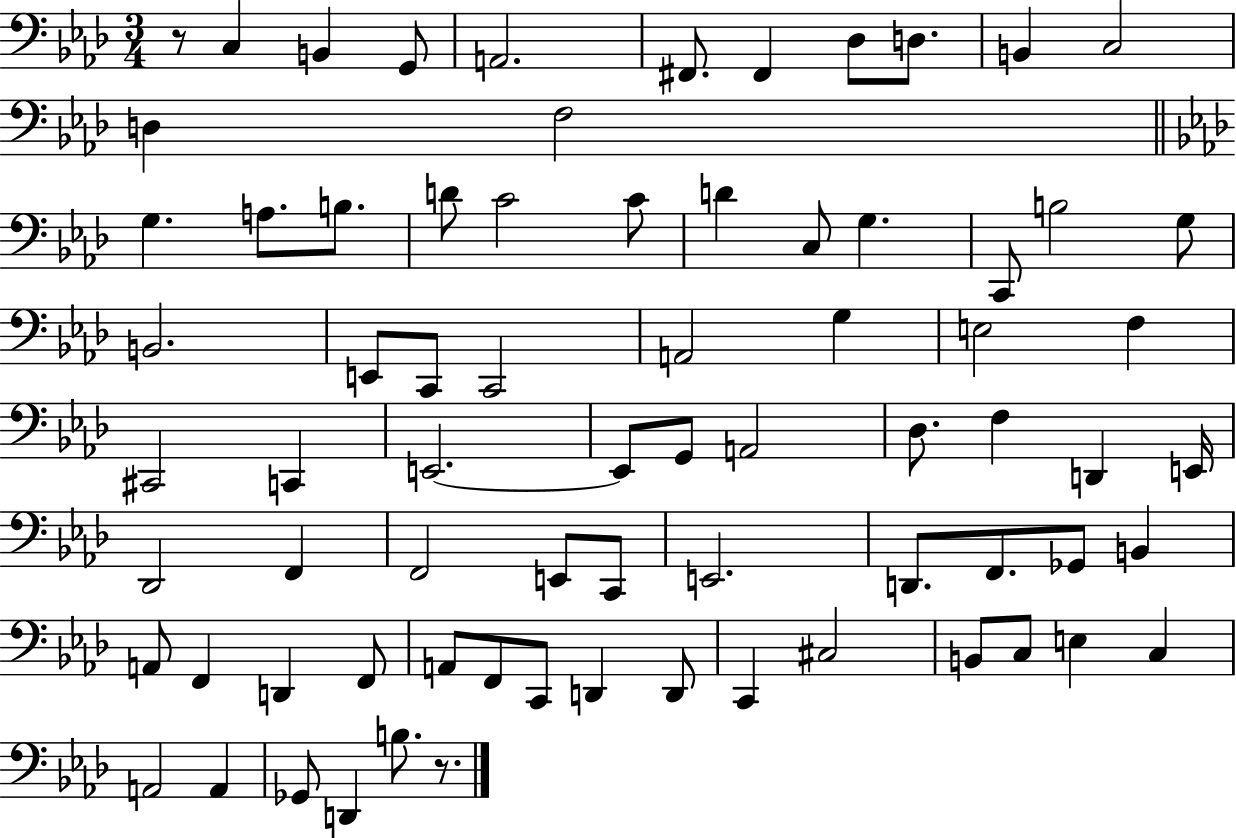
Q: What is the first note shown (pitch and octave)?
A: C3